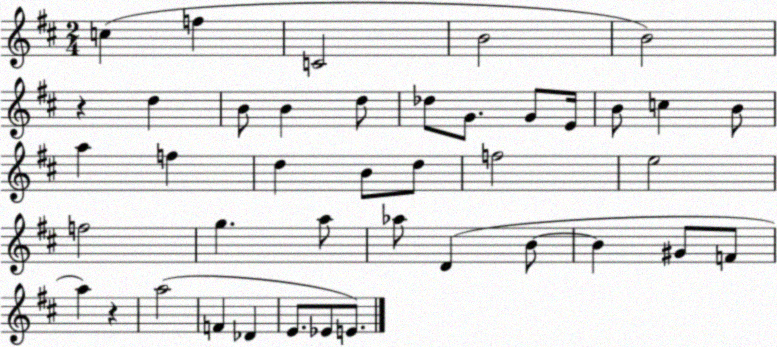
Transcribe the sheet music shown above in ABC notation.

X:1
T:
M:2/4
L:1/8
K:D
(=c2 =f2 | =C4 | B4 | B4) |
z2 d2 | B B2 d | _d G3/2 G E/2 | B =c2 B |
a2 =f2 | d2 B d | =f4 | e4 |
=f4 | g3 a | _a (D2 B- | B2 ^G =F |
a2) z2 | (a4 | =F2 _D2 | E3/2 _E =E3/2) |]